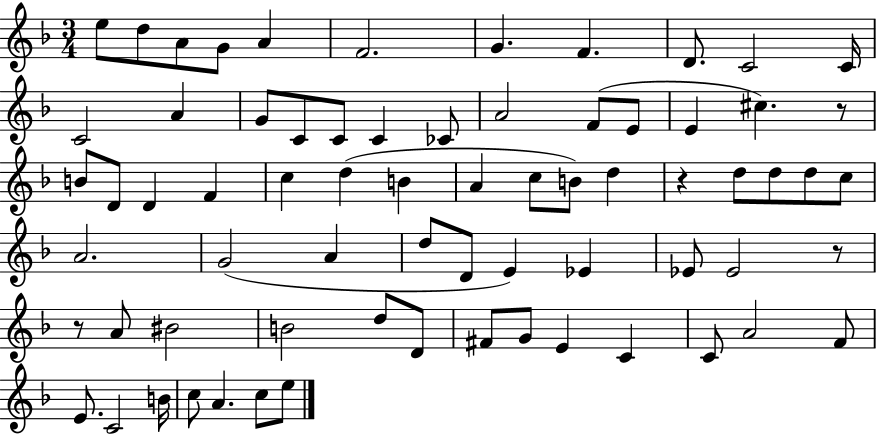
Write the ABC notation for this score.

X:1
T:
M:3/4
L:1/8
K:F
e d A G A2 | F6 | G3 F3 | D3/2 C4 C/2 |
C4 A2 | G C C C2 _C | A4 (F E | E2 ^c3) z |
=B D D2 F2 | c2 (d2 =B2 | A2 c =B) d2 | z2 d d d c |
A6 | (G4 A2 | d D E2) _E2 | _E _E4 z |
z A ^B4 | =B4 d D | ^F G E2 C2 | C A4 F |
E3/2 C4 =B/2 | c A3 c e |]